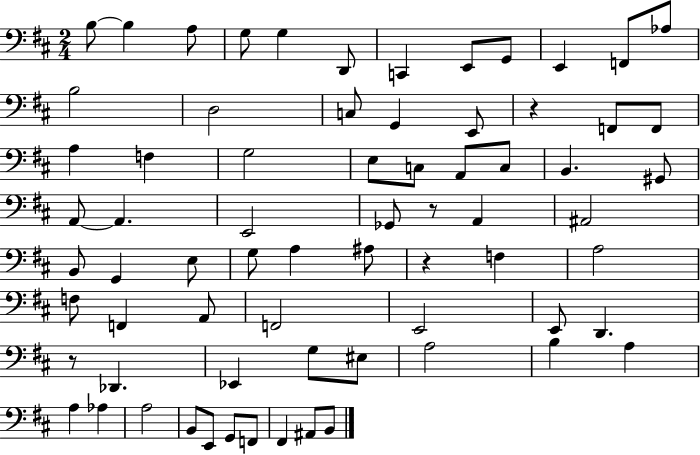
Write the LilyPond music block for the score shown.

{
  \clef bass
  \numericTimeSignature
  \time 2/4
  \key d \major
  b8~ b4 a8 | g8 g4 d,8 | c,4 e,8 g,8 | e,4 f,8 aes8 | \break b2 | d2 | c8 g,4 e,8 | r4 f,8 f,8 | \break a4 f4 | g2 | e8 c8 a,8 c8 | b,4. gis,8 | \break a,8~ a,4. | e,2 | ges,8 r8 a,4 | ais,2 | \break b,8 g,4 e8 | g8 a4 ais8 | r4 f4 | a2 | \break f8 f,4 a,8 | f,2 | e,2 | e,8 d,4. | \break r8 des,4. | ees,4 g8 eis8 | a2 | b4 a4 | \break a4 aes4 | a2 | b,8 e,8 g,8 f,8 | fis,4 ais,8 b,8 | \break \bar "|."
}